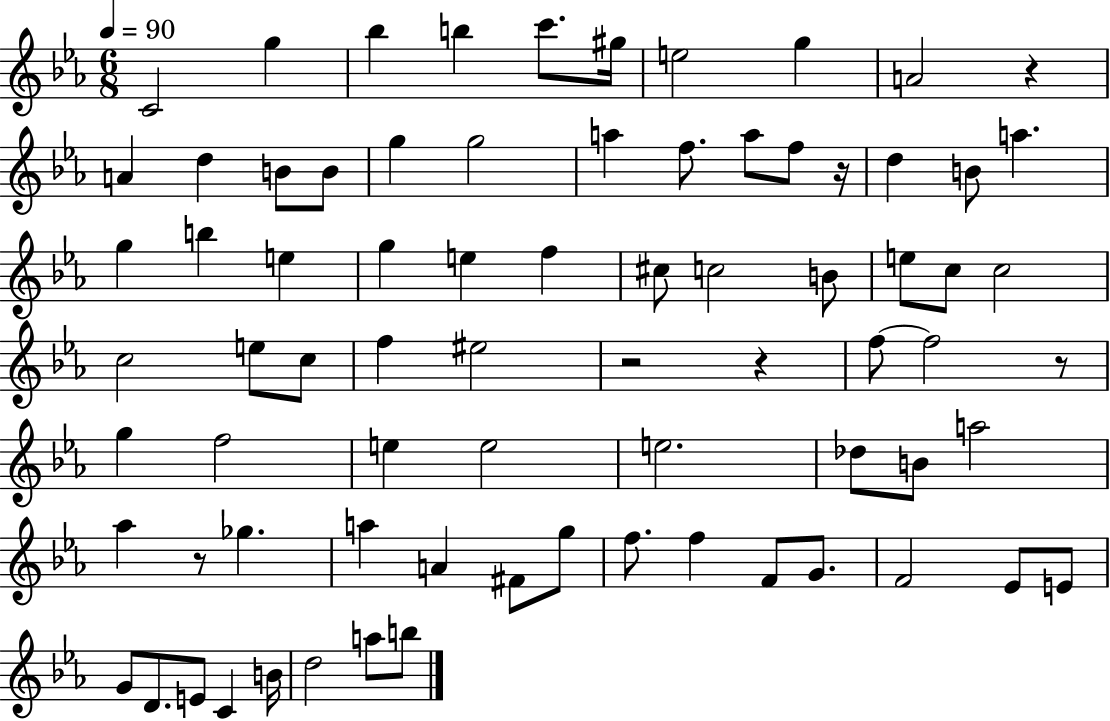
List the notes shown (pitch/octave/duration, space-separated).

C4/h G5/q Bb5/q B5/q C6/e. G#5/s E5/h G5/q A4/h R/q A4/q D5/q B4/e B4/e G5/q G5/h A5/q F5/e. A5/e F5/e R/s D5/q B4/e A5/q. G5/q B5/q E5/q G5/q E5/q F5/q C#5/e C5/h B4/e E5/e C5/e C5/h C5/h E5/e C5/e F5/q E#5/h R/h R/q F5/e F5/h R/e G5/q F5/h E5/q E5/h E5/h. Db5/e B4/e A5/h Ab5/q R/e Gb5/q. A5/q A4/q F#4/e G5/e F5/e. F5/q F4/e G4/e. F4/h Eb4/e E4/e G4/e D4/e. E4/e C4/q B4/s D5/h A5/e B5/e